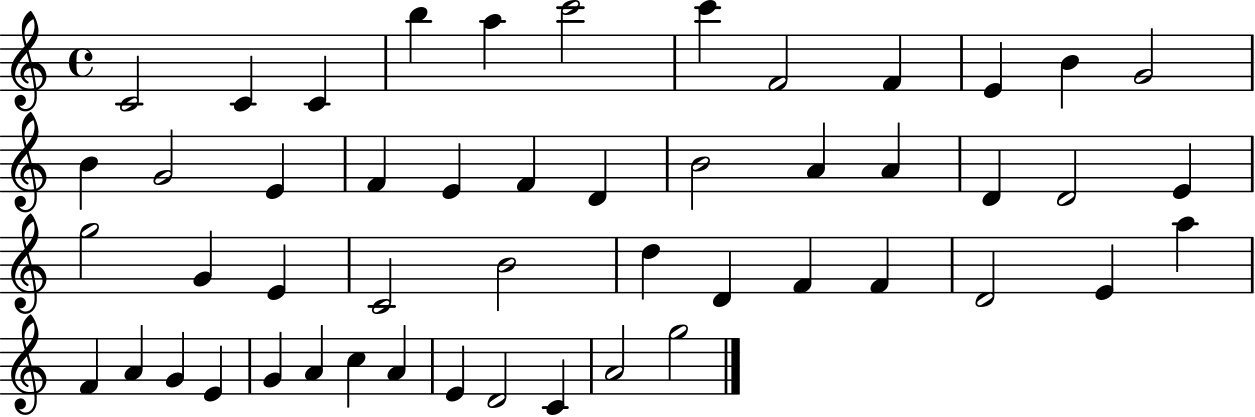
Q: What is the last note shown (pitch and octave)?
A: G5